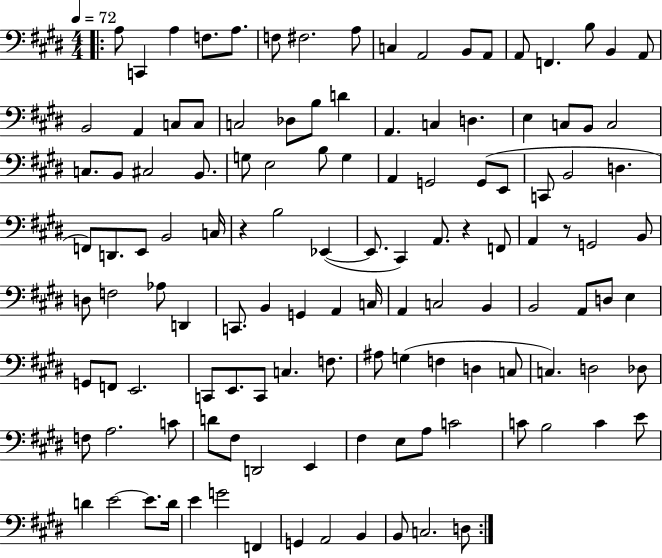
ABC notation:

X:1
T:
M:4/4
L:1/8
Q:1/4=72
K:E clef=bass
|: A, =C,,2 A,2 =F,3/2 A,3/2 | =F, ^F,6 A, | =C,2 A,,4 B,, A,, | A,, =F,,3 B, B,,2 A,, |
B,,4 A,,2 =C, =C, | =C,4 _D, B, =D2 | A,,3 =C,2 =D,3 | E,2 =C, B,, =C,4 |
=C,3/2 B,, ^C,4 B,,3/2 | =G, E,4 B, =G,2 | A,,2 =G,,4 (=G,, E,, | =C,, B,,4 =D,3 |
=F,,) =D,,3/2 E,, B,,4 =C,/2 | z2 B,4 (_E,,2- | _E,,3/2 C,,2) A,,3/2 z2 =F,, | A,,2 z =G,,4 B,, |
=D, =F,4 _A, =D,,2 | =C,,3/2 B,,2 =G,,2 A,,2 =C,/2 | A,,2 =C,4 B,,2 | B,,4 A,, =D, E,2 |
=G,, =F,, E,,6 | =C,, E,,3/2 =C,, =C,3 =F,3/2 | ^A, (=G,2 =F,2 =D,2 =C, | =C,3) =D,4 _D, |
=F, A,6 =C | =D F, =D,,4 E,,2 | F,2 E, A, =C4 | =C B,4 =C2 E |
=D2 E4- E3/2 =D/2 | E2 =G4 =F,,2 | =G,,2 A,,4 B,,2 | B,, =C,6 =D, :|